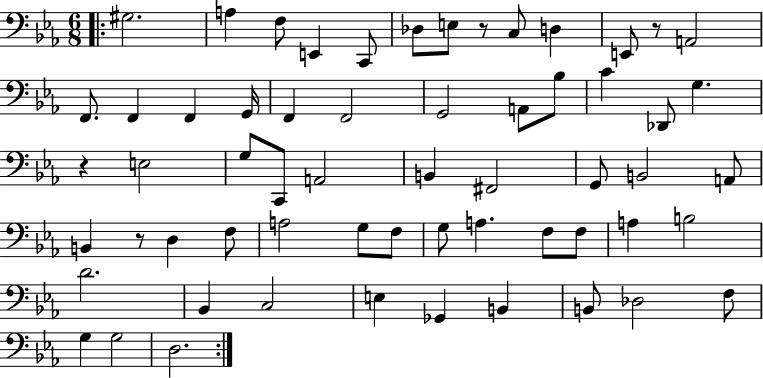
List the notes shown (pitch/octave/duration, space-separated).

G#3/h. A3/q F3/e E2/q C2/e Db3/e E3/e R/e C3/e D3/q E2/e R/e A2/h F2/e. F2/q F2/q G2/s F2/q F2/h G2/h A2/e Bb3/e C4/q Db2/e G3/q. R/q E3/h G3/e C2/e A2/h B2/q F#2/h G2/e B2/h A2/e B2/q R/e D3/q F3/e A3/h G3/e F3/e G3/e A3/q. F3/e F3/e A3/q B3/h D4/h. Bb2/q C3/h E3/q Gb2/q B2/q B2/e Db3/h F3/e G3/q G3/h D3/h.